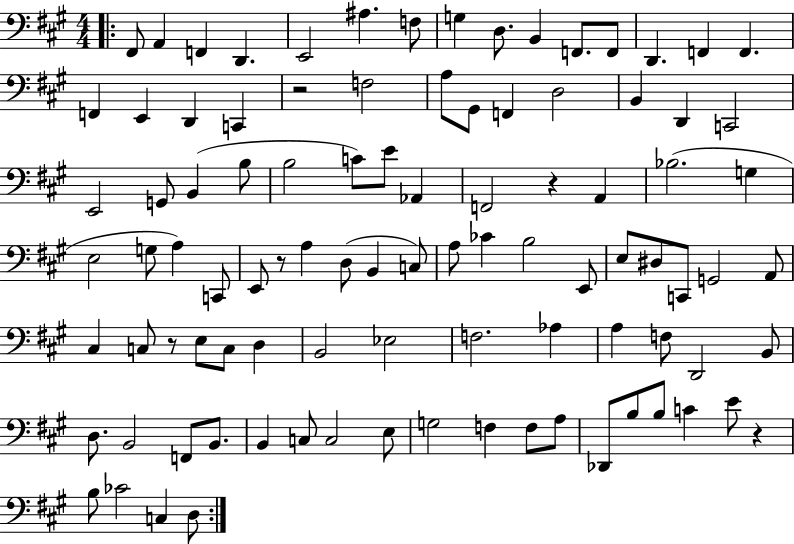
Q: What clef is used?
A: bass